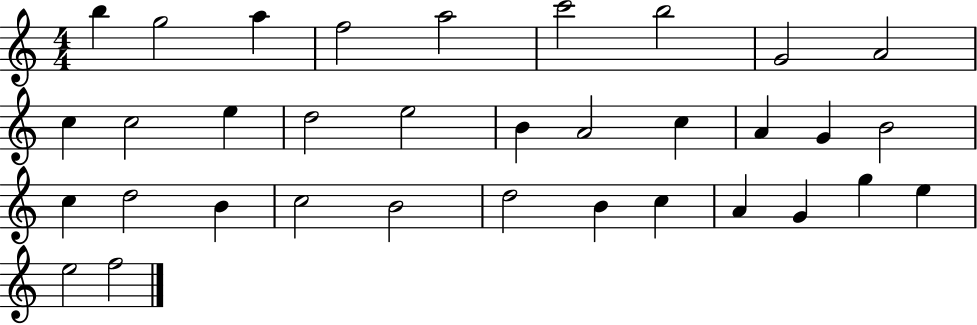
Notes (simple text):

B5/q G5/h A5/q F5/h A5/h C6/h B5/h G4/h A4/h C5/q C5/h E5/q D5/h E5/h B4/q A4/h C5/q A4/q G4/q B4/h C5/q D5/h B4/q C5/h B4/h D5/h B4/q C5/q A4/q G4/q G5/q E5/q E5/h F5/h